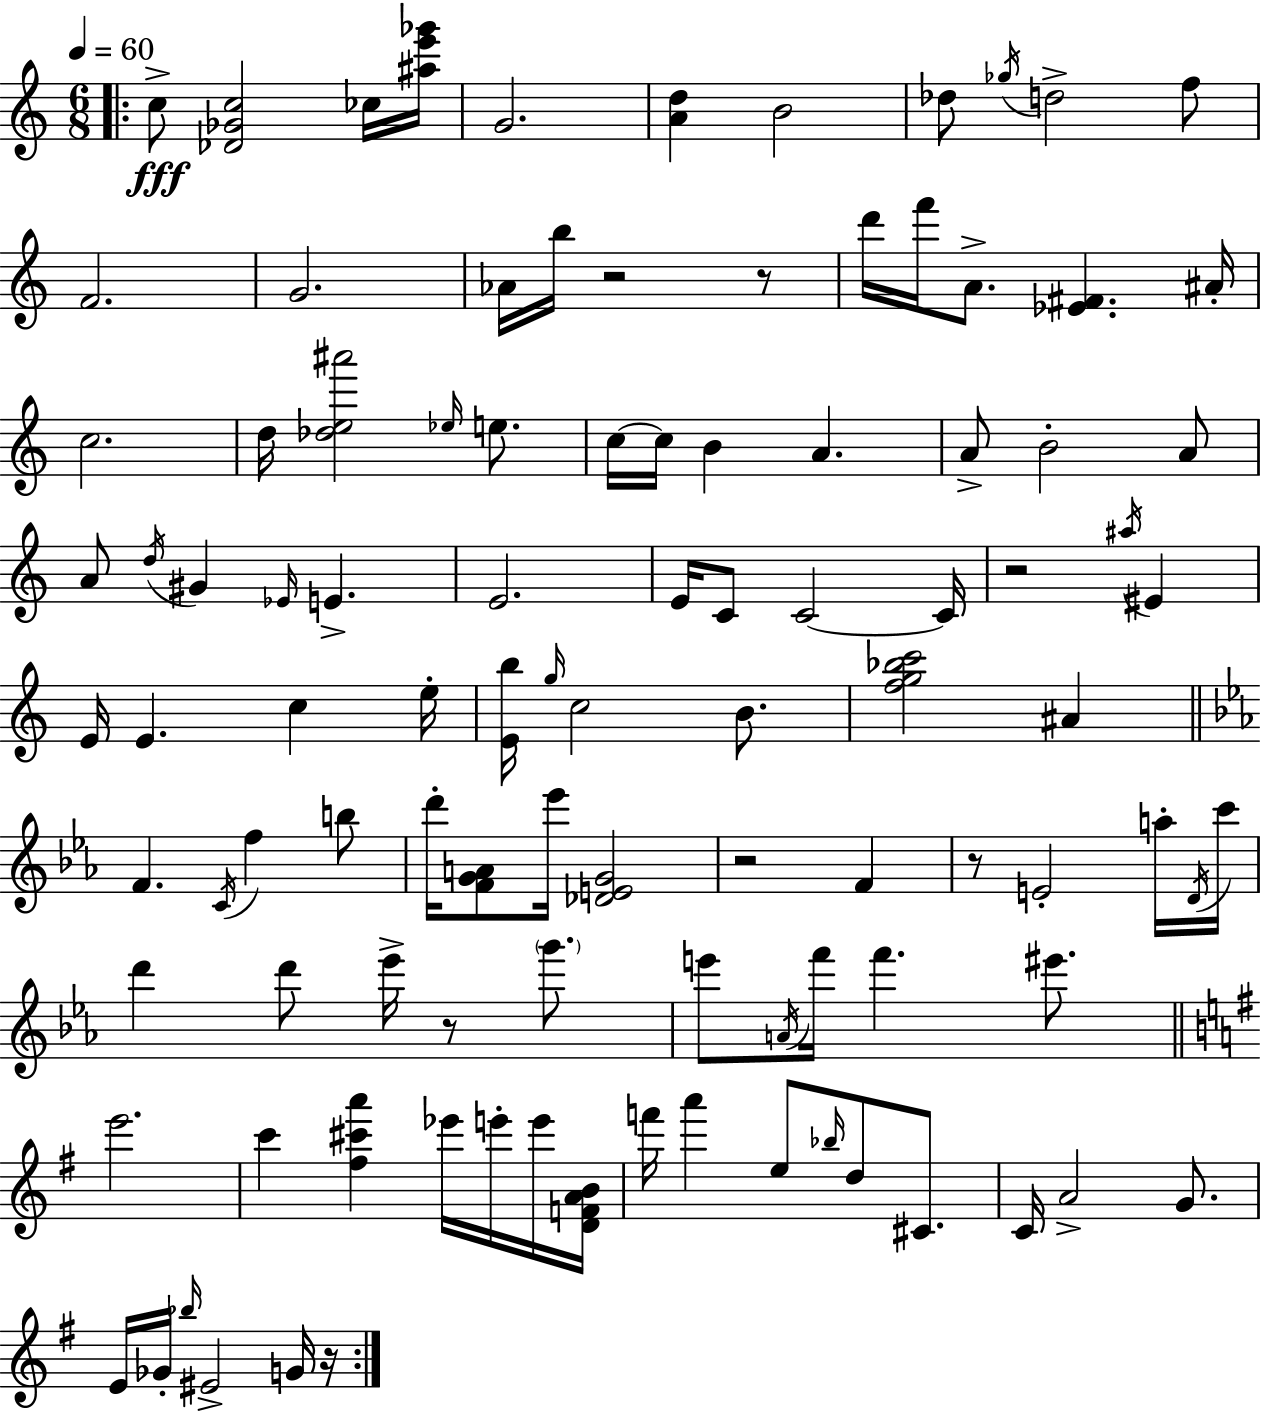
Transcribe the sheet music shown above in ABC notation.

X:1
T:
M:6/8
L:1/8
Q:1/4=60
K:C
|: !fff!!accent!c [_D_Gc]4 _c/2 [^ae'_g']/2 | G6 | [Ad]2 B4 | _d {/_g/2} !accent!=d4 f |
F6 | G6 | _A/2 b/2 z4 z | d'/2 f'/2 !accent!A3/2 [_E^F]3 .^A/2 |
c6 | d/2 [_de^a']4 {_e/2} =e3/2 | c/2- c/2 B2 A3 | !accent!A .B4 A |
A {/d/2} ^G2 {_E/2} !accent!=E3 | E6 | E/2 C C4- C/2 | z4 {/^a/2} ^E2 |
E/2 E3 c2 .e/2 | [Eb]/2 {g/2} c4 B3/2 | [fg_bc']4 ^A2 ||
K:Eb
F3 {/C/2} f2 =b | .d'/2 [FG=A] e'/2 [_D=EG]4 | z4 F2 | z .=E4 .=a/2 {/D/2} c'/2 |
d'2 d' !accent!e'/2 z g'3/2 | =e' {/=A/2} f'/2 f'3 ^e'3/2 ||
K:G
e'6 | c'2 [f^c'a']2 _e'/2 .=e'/2 =e'/2 [D=FAB]/2 | =f'/2 a'2 e {_b/2} d ^C3/2 | C/2 !accent!A4 G3/2 |
E/2 ._G/2 {_b/2} !accent!^E4 =G/2 z/2 :|